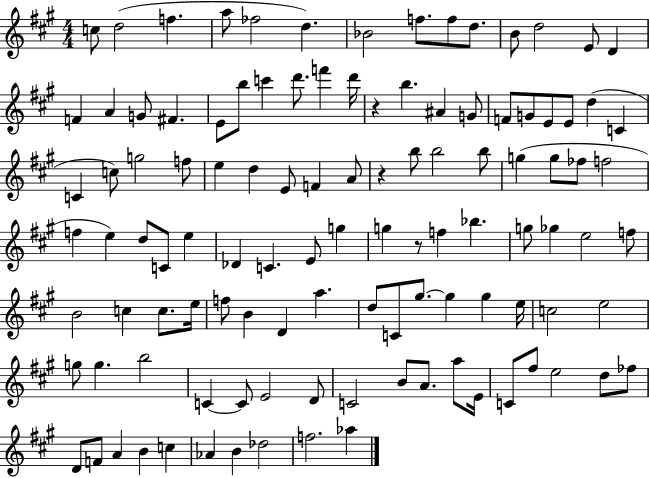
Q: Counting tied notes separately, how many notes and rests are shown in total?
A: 111